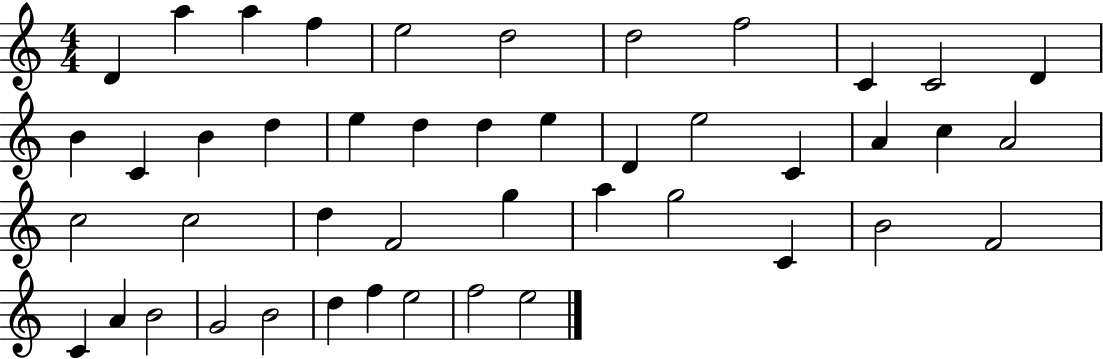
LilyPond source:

{
  \clef treble
  \numericTimeSignature
  \time 4/4
  \key c \major
  d'4 a''4 a''4 f''4 | e''2 d''2 | d''2 f''2 | c'4 c'2 d'4 | \break b'4 c'4 b'4 d''4 | e''4 d''4 d''4 e''4 | d'4 e''2 c'4 | a'4 c''4 a'2 | \break c''2 c''2 | d''4 f'2 g''4 | a''4 g''2 c'4 | b'2 f'2 | \break c'4 a'4 b'2 | g'2 b'2 | d''4 f''4 e''2 | f''2 e''2 | \break \bar "|."
}